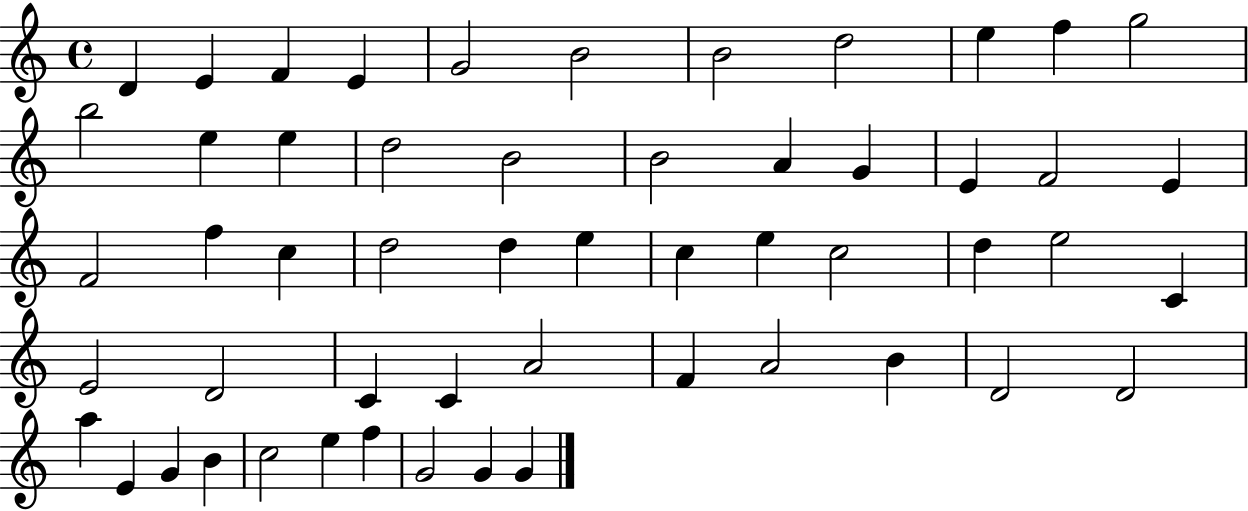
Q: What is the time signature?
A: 4/4